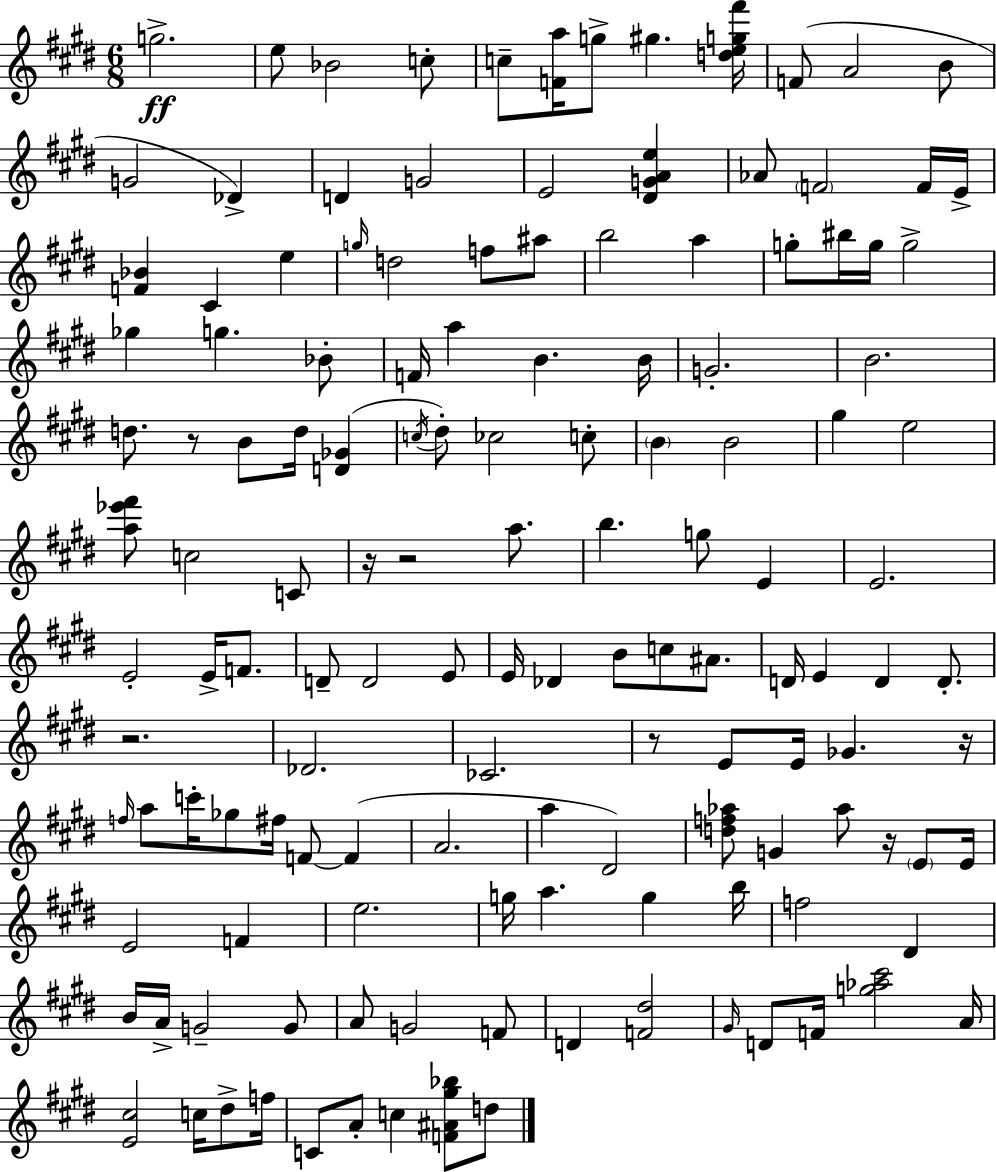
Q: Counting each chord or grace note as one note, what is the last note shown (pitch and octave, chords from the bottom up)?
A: D5